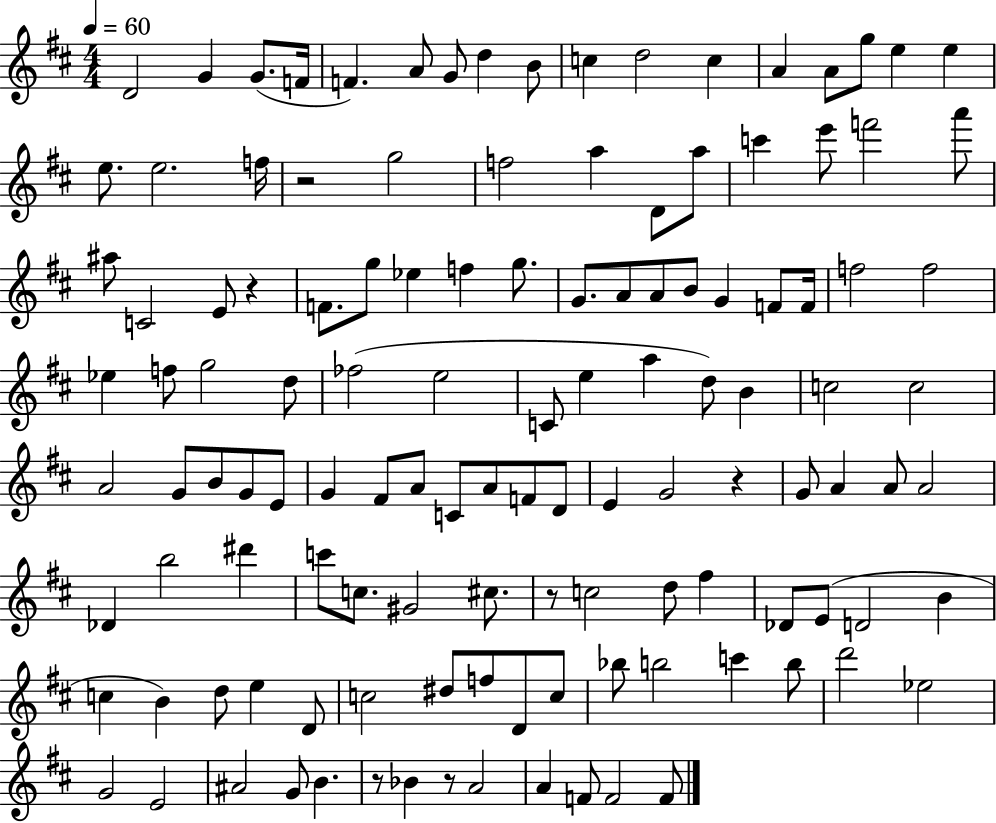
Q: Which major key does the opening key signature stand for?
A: D major